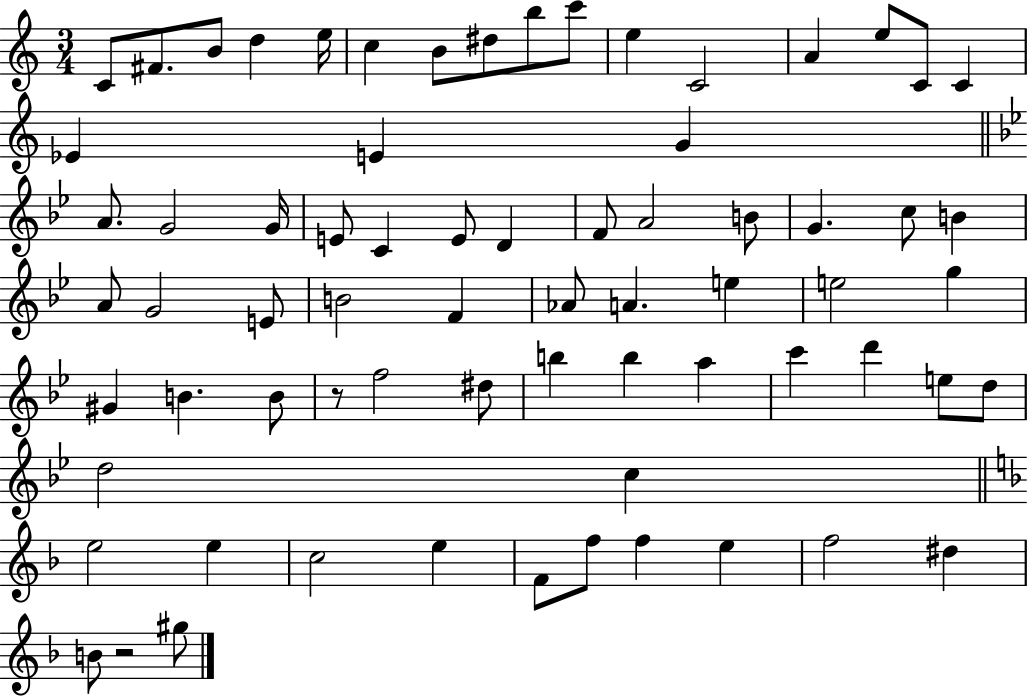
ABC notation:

X:1
T:
M:3/4
L:1/8
K:C
C ^F3/2 B d2 e/2 | c2 B ^d b c' | e2 C4 | A2 e C C2 |
_E2 =E2 G2 ||
K:Bb
A3/2 G4 G/2 | =E C2 =E D2 | F A4 =B | G3 c =B2 |
A G4 =E | =B4 F2 | _A =A3 =e2 | =e4 g2 |
^G2 =B3 =B | z f4 ^d | =b2 =b2 a2 | c'2 d'2 =e d |
d4 c2 ||
K:F
e4 e2 | c4 e2 | F f f2 e2 | f4 ^d2 |
=B z4 ^g |]